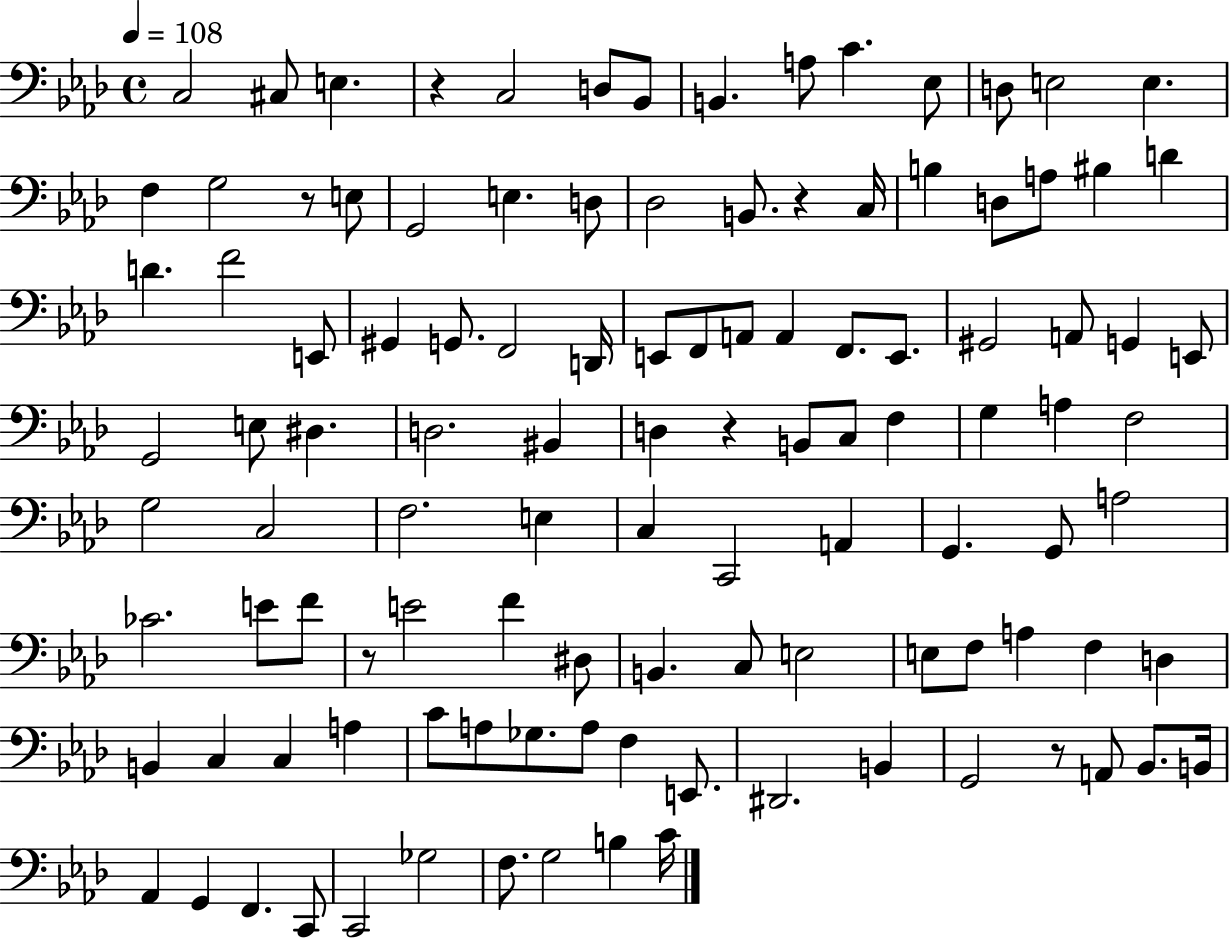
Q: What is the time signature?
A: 4/4